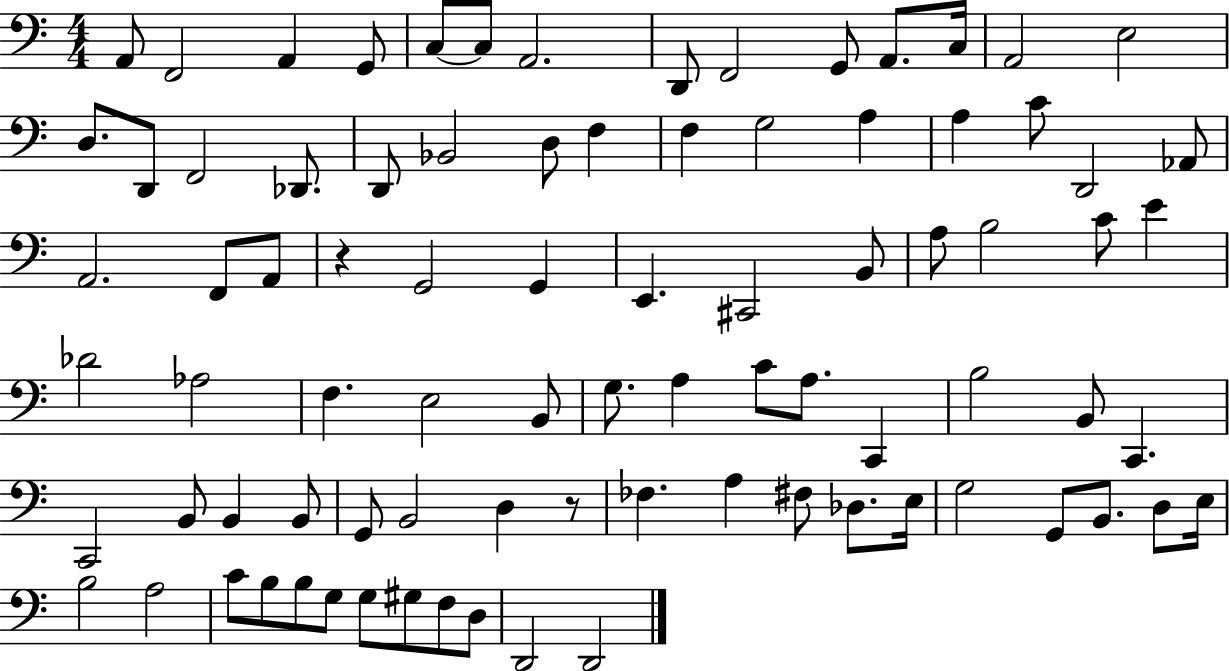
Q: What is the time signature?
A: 4/4